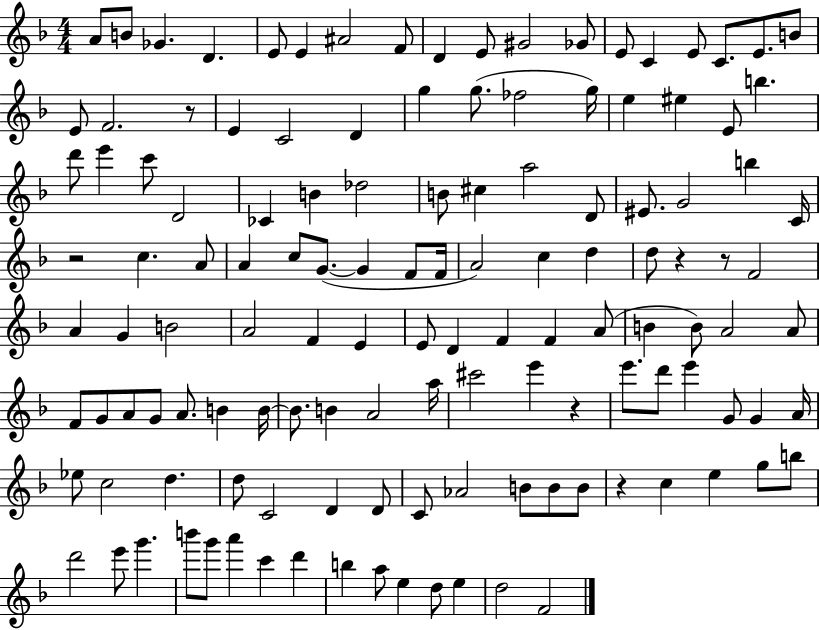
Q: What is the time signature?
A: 4/4